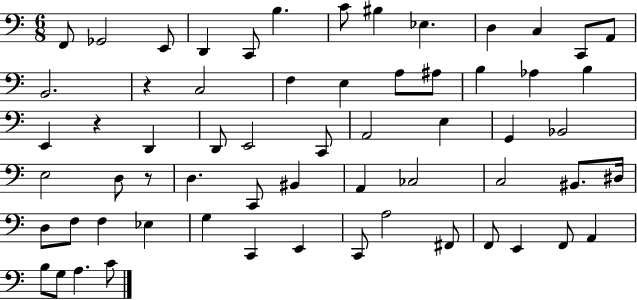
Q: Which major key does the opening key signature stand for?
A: C major